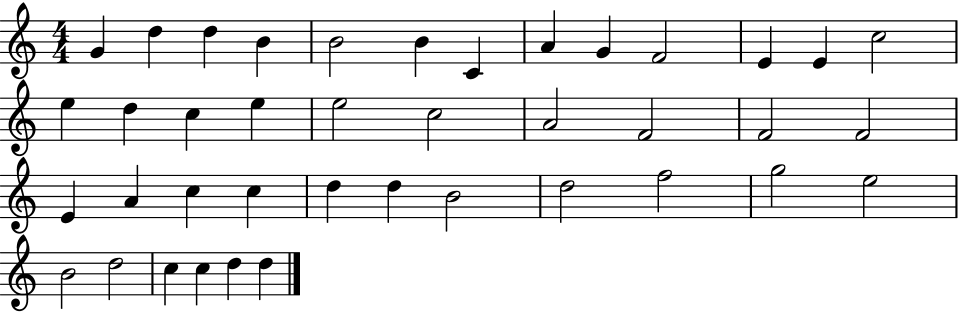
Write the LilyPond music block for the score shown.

{
  \clef treble
  \numericTimeSignature
  \time 4/4
  \key c \major
  g'4 d''4 d''4 b'4 | b'2 b'4 c'4 | a'4 g'4 f'2 | e'4 e'4 c''2 | \break e''4 d''4 c''4 e''4 | e''2 c''2 | a'2 f'2 | f'2 f'2 | \break e'4 a'4 c''4 c''4 | d''4 d''4 b'2 | d''2 f''2 | g''2 e''2 | \break b'2 d''2 | c''4 c''4 d''4 d''4 | \bar "|."
}